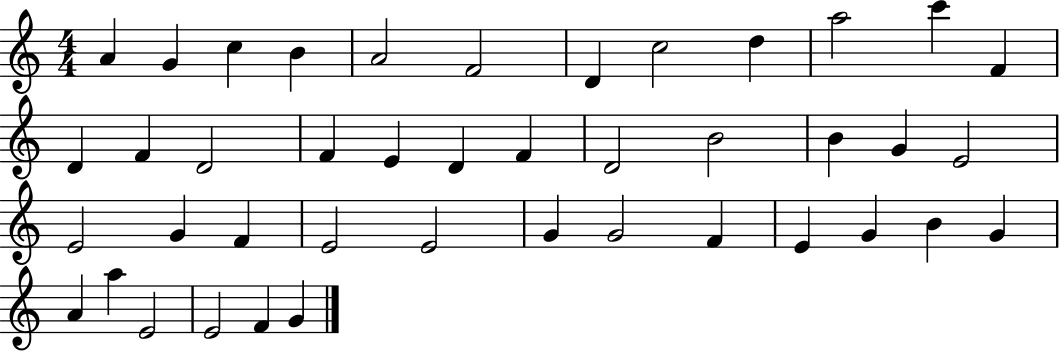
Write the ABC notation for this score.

X:1
T:
M:4/4
L:1/8
K:C
A2 G2 c2 B2 | A4 F4 | D2 c4 d2 | a4 c'2 F2 |
D2 F2 D4 | F2 E2 D2 F2 | D4 B4 | B2 G2 E4 |
E4 G2 F2 | E4 E4 | G2 G4 F2 | E2 G2 B2 G2 |
A2 a2 E4 | E4 F2 G2 |]